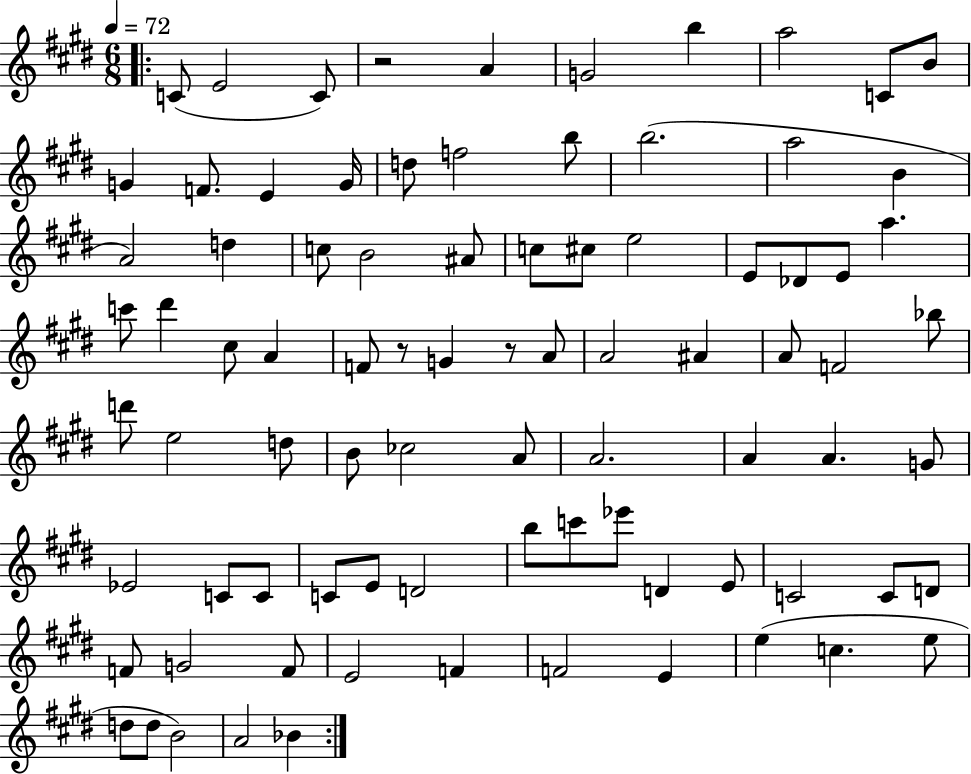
C4/e E4/h C4/e R/h A4/q G4/h B5/q A5/h C4/e B4/e G4/q F4/e. E4/q G4/s D5/e F5/h B5/e B5/h. A5/h B4/q A4/h D5/q C5/e B4/h A#4/e C5/e C#5/e E5/h E4/e Db4/e E4/e A5/q. C6/e D#6/q C#5/e A4/q F4/e R/e G4/q R/e A4/e A4/h A#4/q A4/e F4/h Bb5/e D6/e E5/h D5/e B4/e Cb5/h A4/e A4/h. A4/q A4/q. G4/e Eb4/h C4/e C4/e C4/e E4/e D4/h B5/e C6/e Eb6/e D4/q E4/e C4/h C4/e D4/e F4/e G4/h F4/e E4/h F4/q F4/h E4/q E5/q C5/q. E5/e D5/e D5/e B4/h A4/h Bb4/q